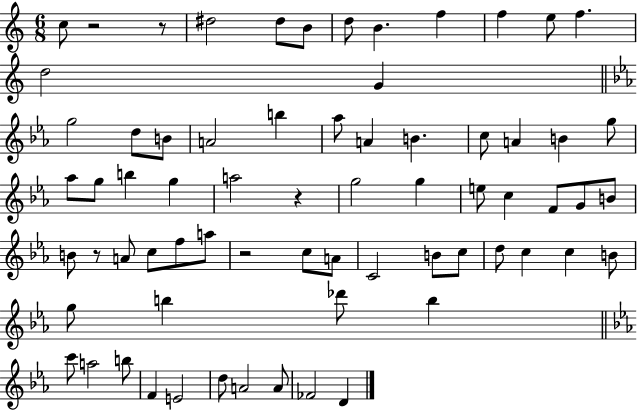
X:1
T:
M:6/8
L:1/8
K:C
c z4 z | ^d4 ^d B | d B3 f2 | f2 e f3 |
d4 G2 ||
K:Cm
g4 d =B | =A4 =b2 | a =A2 =B3 | c =A2 =B2 g |
a g =b2 g2 | =a4 z2 | g4 g2 | =e c2 F G =B |
=B z =A c f =a | z4 c =A | C4 =B c | d c2 c2 =B |
g =b2 _d' =b2 ||
K:Cm
c' =a4 =b | F2 =E4 | d =A4 =A | _F4 D2 |]